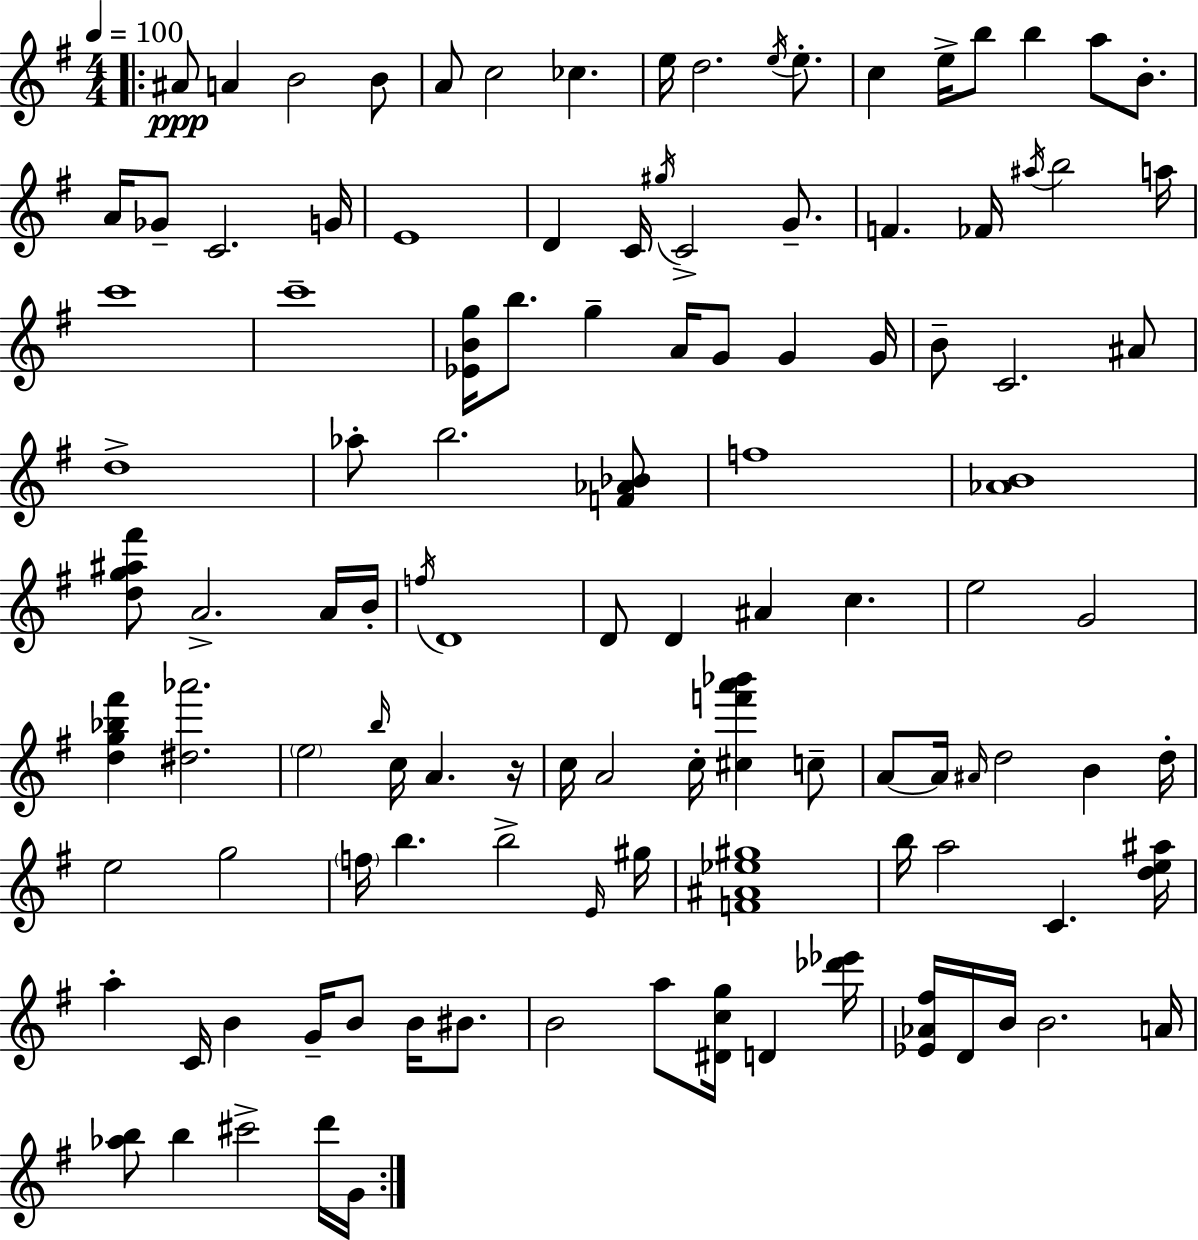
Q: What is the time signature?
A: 4/4